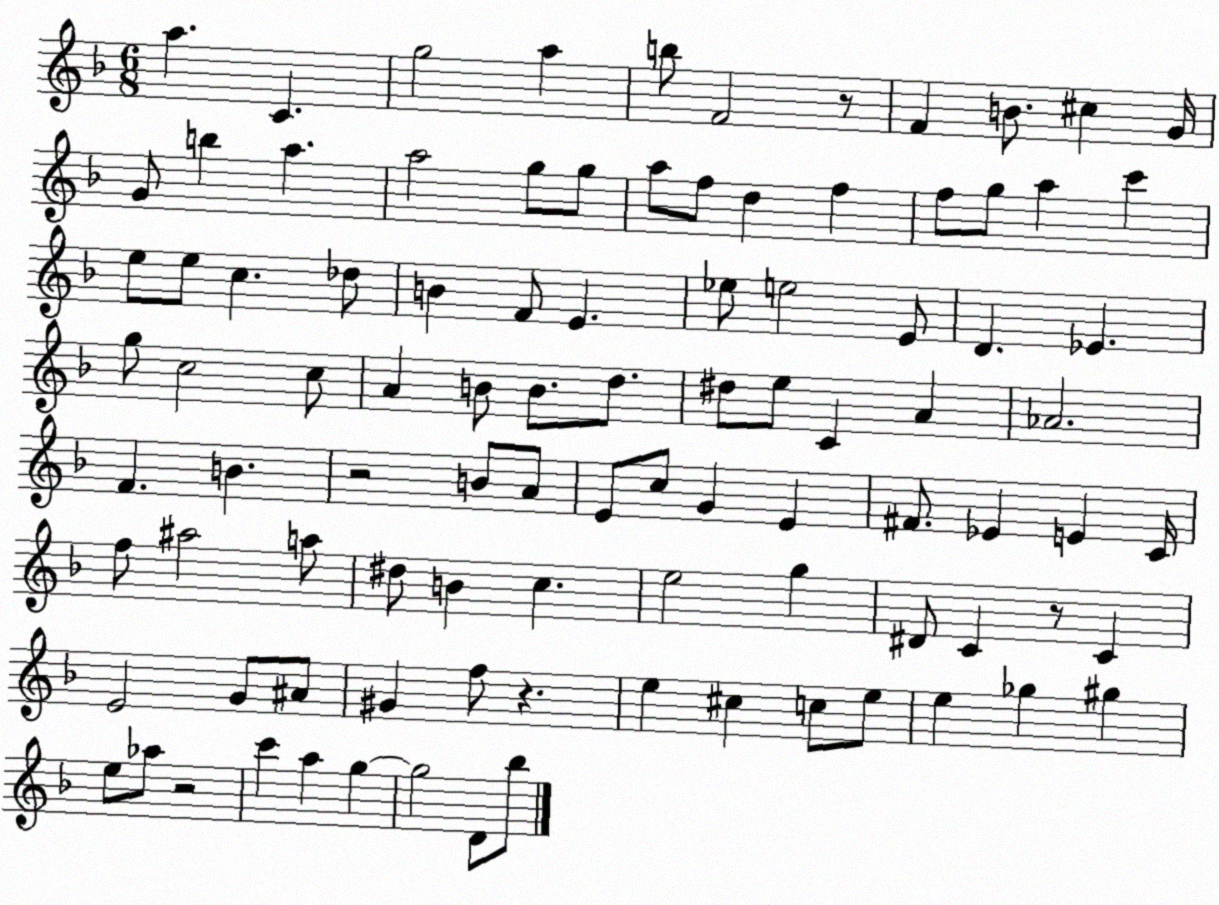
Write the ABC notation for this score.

X:1
T:
M:6/8
L:1/8
K:F
a3 C3 | g4 a2 | =b F4 z | F2 =B3/2 ^c2 G/2 |
G =b2 a3 | a4 g g | a f d2 f2 | f g a2 c'2 |
e e c3 _d | =B2 F E3 | _e =e4 =E | D3 _E3 |
g c4 c | A2 =B =B3/2 d3/2 | ^d e C2 A2 | _A6 |
F3 =B3 | z4 =B A | E c G2 E2 | ^F3/2 _E2 =E2 C/2 |
f ^a4 =a | ^d =B2 c3 | e4 g2 | ^D C2 z C2 |
E4 G ^A | ^G2 f z3 | e2 ^c2 =c e | e2 _g2 ^g2 |
e _a z4 | c'2 a2 g2- | g4 D b |]